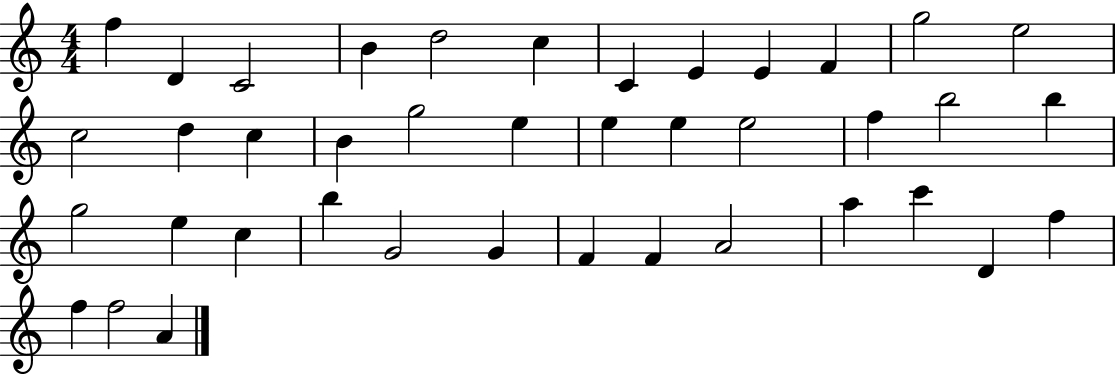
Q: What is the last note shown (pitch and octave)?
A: A4